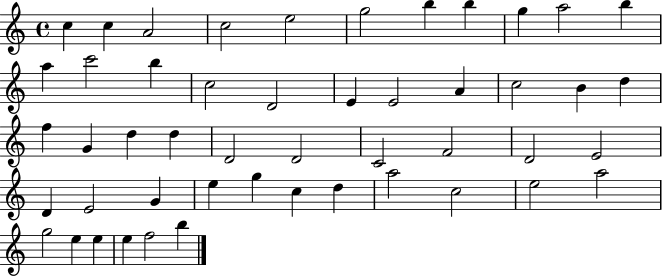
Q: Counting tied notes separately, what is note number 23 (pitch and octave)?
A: F5